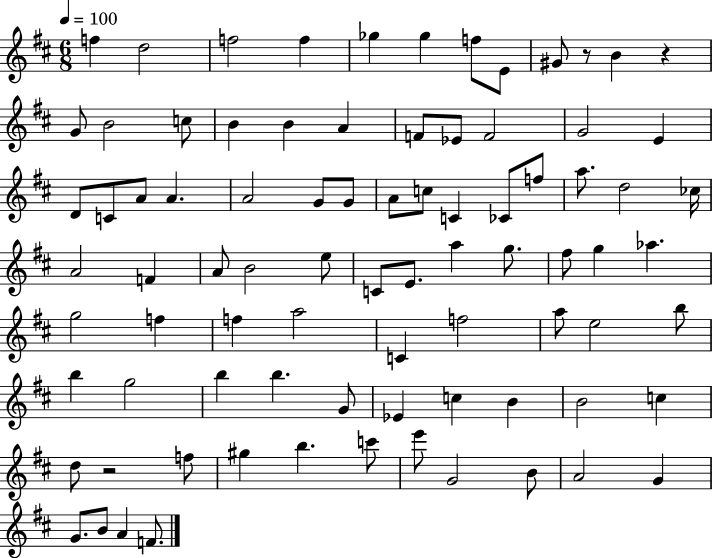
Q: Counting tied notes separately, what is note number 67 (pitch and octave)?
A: C5